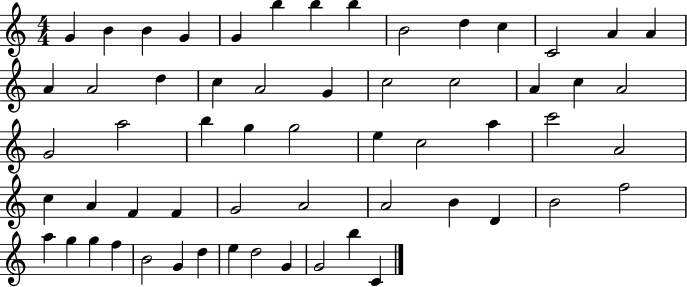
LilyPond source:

{
  \clef treble
  \numericTimeSignature
  \time 4/4
  \key c \major
  g'4 b'4 b'4 g'4 | g'4 b''4 b''4 b''4 | b'2 d''4 c''4 | c'2 a'4 a'4 | \break a'4 a'2 d''4 | c''4 a'2 g'4 | c''2 c''2 | a'4 c''4 a'2 | \break g'2 a''2 | b''4 g''4 g''2 | e''4 c''2 a''4 | c'''2 a'2 | \break c''4 a'4 f'4 f'4 | g'2 a'2 | a'2 b'4 d'4 | b'2 f''2 | \break a''4 g''4 g''4 f''4 | b'2 g'4 d''4 | e''4 d''2 g'4 | g'2 b''4 c'4 | \break \bar "|."
}